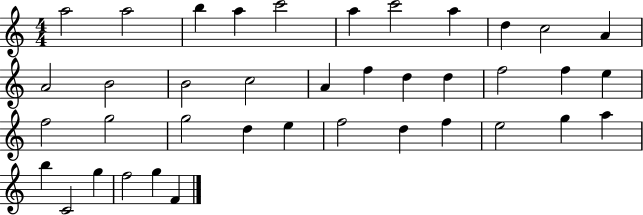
A5/h A5/h B5/q A5/q C6/h A5/q C6/h A5/q D5/q C5/h A4/q A4/h B4/h B4/h C5/h A4/q F5/q D5/q D5/q F5/h F5/q E5/q F5/h G5/h G5/h D5/q E5/q F5/h D5/q F5/q E5/h G5/q A5/q B5/q C4/h G5/q F5/h G5/q F4/q